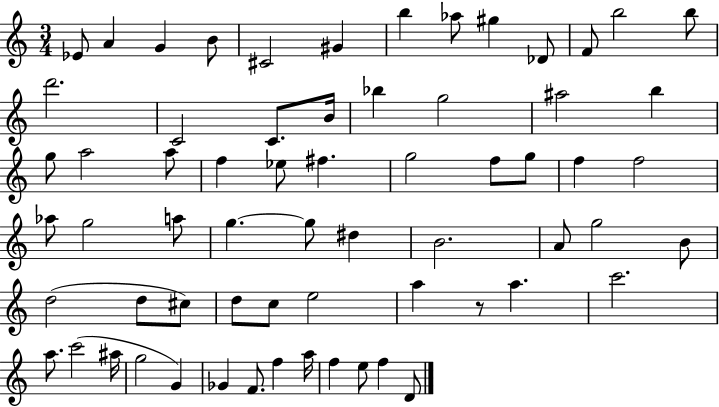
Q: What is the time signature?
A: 3/4